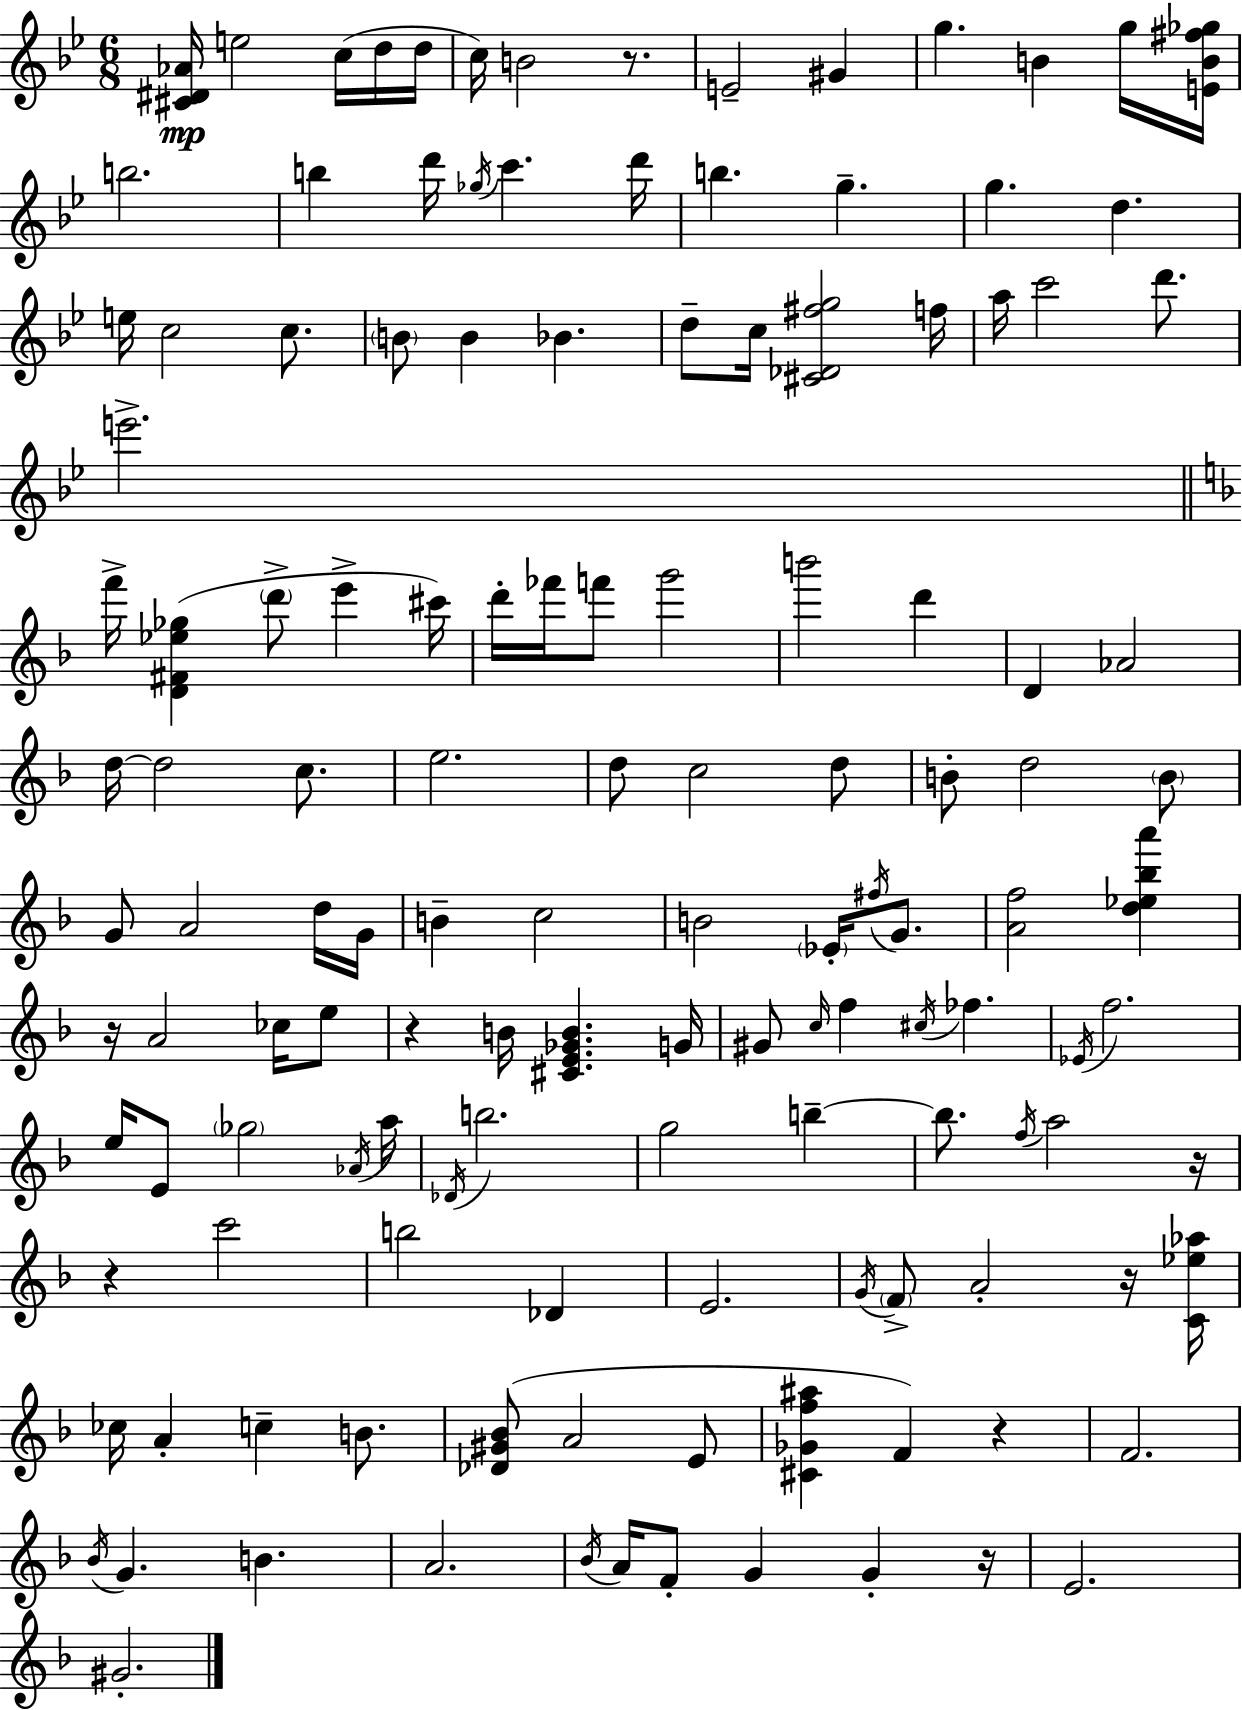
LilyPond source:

{
  \clef treble
  \numericTimeSignature
  \time 6/8
  \key g \minor
  <cis' dis' aes'>16\mp e''2 c''16( d''16 d''16 | c''16) b'2 r8. | e'2-- gis'4 | g''4. b'4 g''16 <e' b' fis'' ges''>16 | \break b''2. | b''4 d'''16 \acciaccatura { ges''16 } c'''4. d'''16 | b''4. g''4.-- | g''4. d''4. | \break e''16 c''2 c''8. | \parenthesize b'8 b'4 bes'4. | d''8-- c''16 <cis' des' fis'' g''>2 f''16 | a''16 c'''2 d'''8. | \break e'''2.-> | \bar "||" \break \key d \minor f'''16-> <d' fis' ees'' ges''>4( \parenthesize d'''8-> e'''4-> cis'''16) | d'''16-. fes'''16 f'''8 g'''2 | b'''2 d'''4 | d'4 aes'2 | \break d''16~ d''2 c''8. | e''2. | d''8 c''2 d''8 | b'8-. d''2 \parenthesize b'8 | \break g'8 a'2 d''16 g'16 | b'4-- c''2 | b'2 \parenthesize ees'16-. \acciaccatura { fis''16 } g'8. | <a' f''>2 <d'' ees'' bes'' a'''>4 | \break r16 a'2 ces''16 e''8 | r4 b'16 <cis' e' ges' b'>4. g'16 | gis'8 \grace { c''16 } f''4 \acciaccatura { cis''16 } fes''4. | \acciaccatura { ees'16 } f''2. | \break e''16 e'8 \parenthesize ges''2 \acciaccatura { aes'16 } a''16 | \acciaccatura { des'16 } b''2. | g''2 b''4--~ | b''8. \acciaccatura { f''16 } a''2 r16 | \break r4 c'''2 | b''2 des'4 | e'2. | \acciaccatura { g'16 } \parenthesize f'8-> a'2-. r16 <c' ees'' aes''>16 | \break ces''16 a'4-. c''4-- b'8. | <des' gis' bes'>8( a'2 e'8 | <cis' ges' f'' ais''>4 f'4) r4 | f'2. | \break \acciaccatura { bes'16 } g'4. b'4. | a'2. | \acciaccatura { bes'16 } a'16 f'8-. g'4 g'4-. r16 | e'2. | \break gis'2.-. | \bar "|."
}